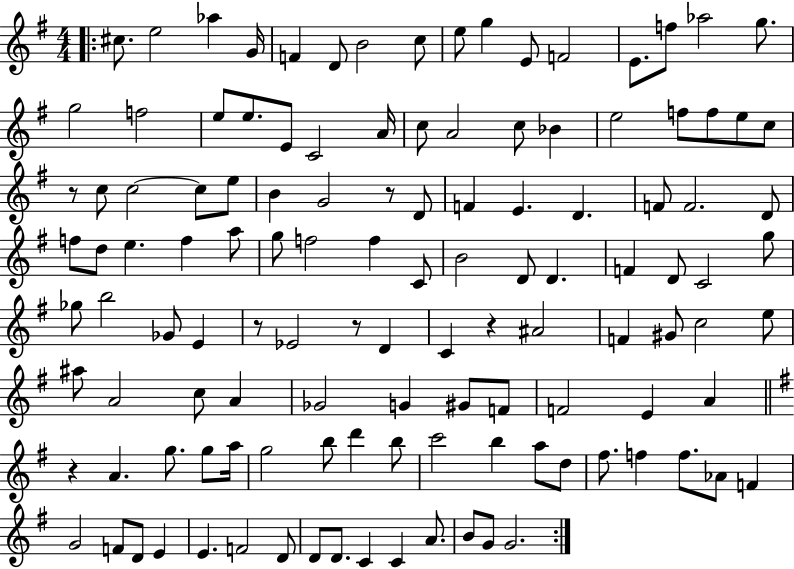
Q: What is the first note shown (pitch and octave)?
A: C#5